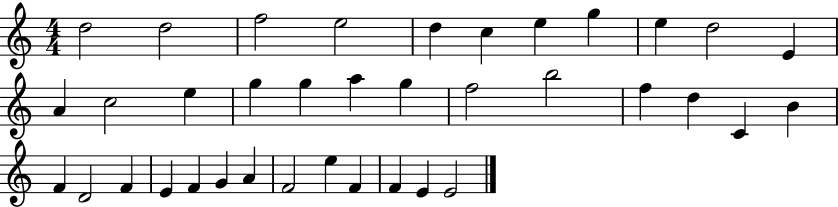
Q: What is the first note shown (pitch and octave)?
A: D5